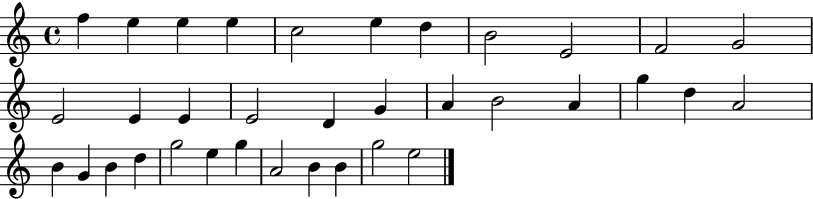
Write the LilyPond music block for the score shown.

{
  \clef treble
  \time 4/4
  \defaultTimeSignature
  \key c \major
  f''4 e''4 e''4 e''4 | c''2 e''4 d''4 | b'2 e'2 | f'2 g'2 | \break e'2 e'4 e'4 | e'2 d'4 g'4 | a'4 b'2 a'4 | g''4 d''4 a'2 | \break b'4 g'4 b'4 d''4 | g''2 e''4 g''4 | a'2 b'4 b'4 | g''2 e''2 | \break \bar "|."
}